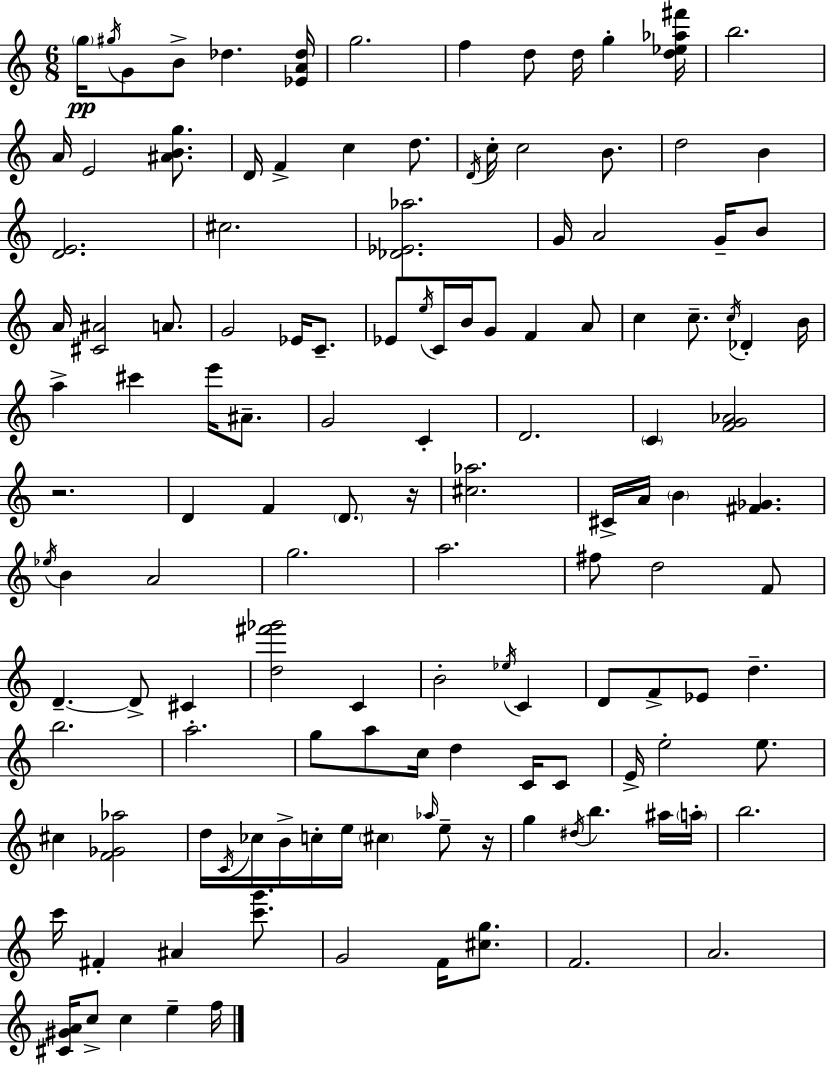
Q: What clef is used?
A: treble